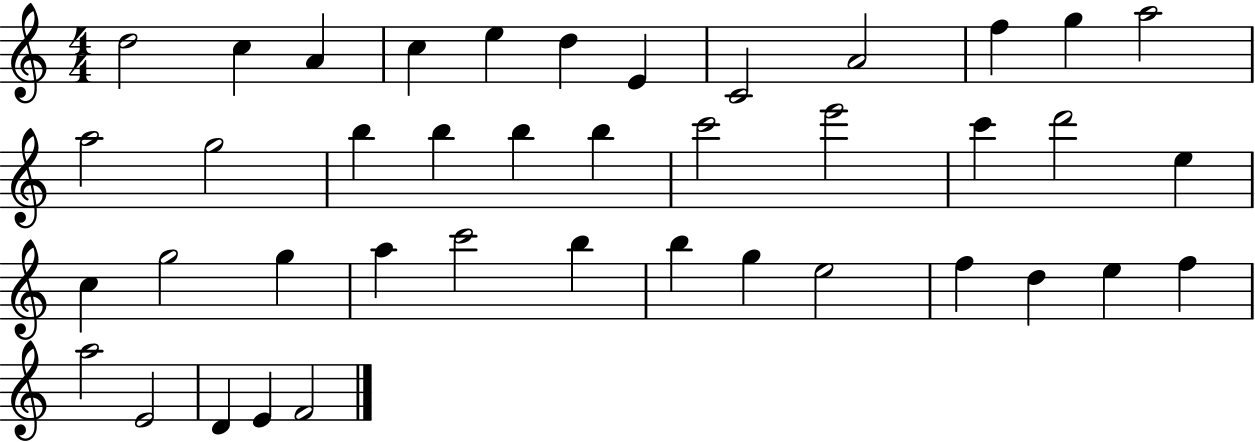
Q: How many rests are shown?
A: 0